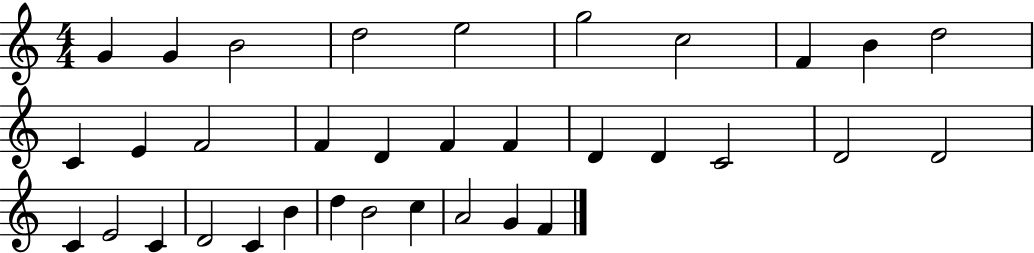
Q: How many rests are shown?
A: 0